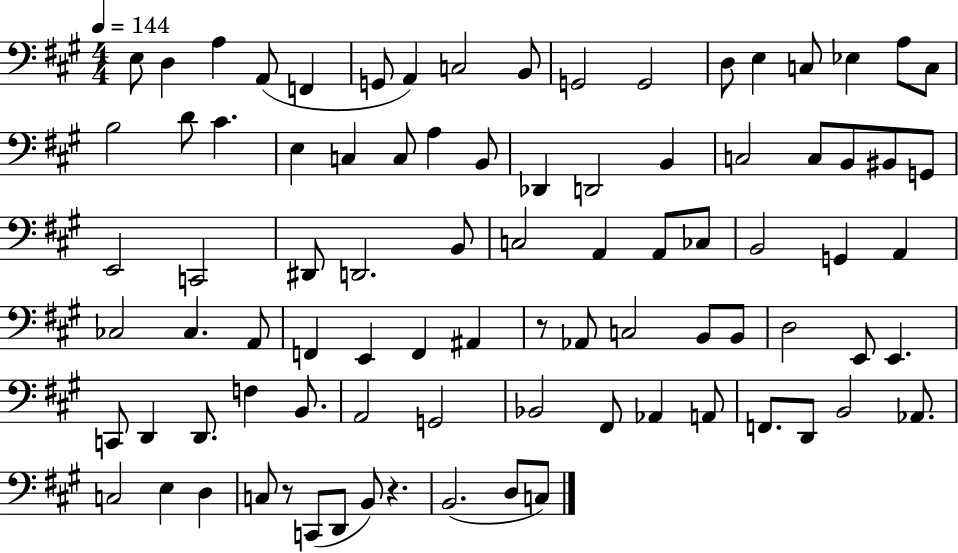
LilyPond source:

{
  \clef bass
  \numericTimeSignature
  \time 4/4
  \key a \major
  \tempo 4 = 144
  e8 d4 a4 a,8( f,4 | g,8 a,4) c2 b,8 | g,2 g,2 | d8 e4 c8 ees4 a8 c8 | \break b2 d'8 cis'4. | e4 c4 c8 a4 b,8 | des,4 d,2 b,4 | c2 c8 b,8 bis,8 g,8 | \break e,2 c,2 | dis,8 d,2. b,8 | c2 a,4 a,8 ces8 | b,2 g,4 a,4 | \break ces2 ces4. a,8 | f,4 e,4 f,4 ais,4 | r8 aes,8 c2 b,8 b,8 | d2 e,8 e,4. | \break c,8 d,4 d,8. f4 b,8. | a,2 g,2 | bes,2 fis,8 aes,4 a,8 | f,8. d,8 b,2 aes,8. | \break c2 e4 d4 | c8 r8 c,8( d,8 b,8) r4. | b,2.( d8 c8) | \bar "|."
}